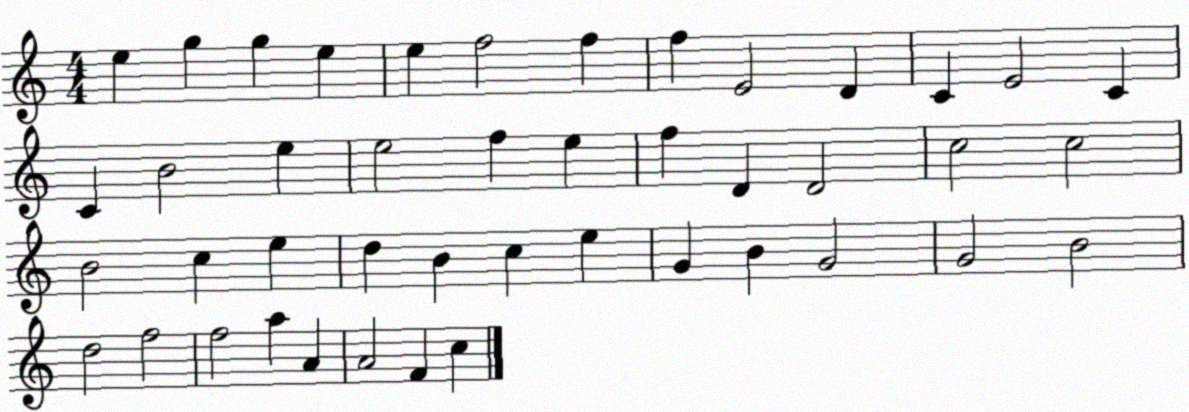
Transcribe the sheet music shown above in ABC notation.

X:1
T:
M:4/4
L:1/8
K:C
e2 g2 g2 e2 | e2 f4 f2 | f2 E4 D2 | C2 E4 C2 |
C2 B4 e2 | e4 f2 e2 | f2 D2 D4 | c4 c4 |
B4 c2 e2 | d2 B2 c2 e2 | G2 B2 G4 | G4 B4 |
d4 f4 | f4 a2 A2 | A4 F2 c2 |]